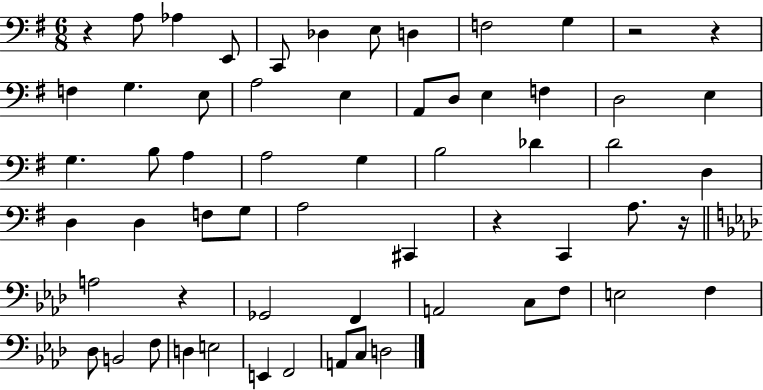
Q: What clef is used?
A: bass